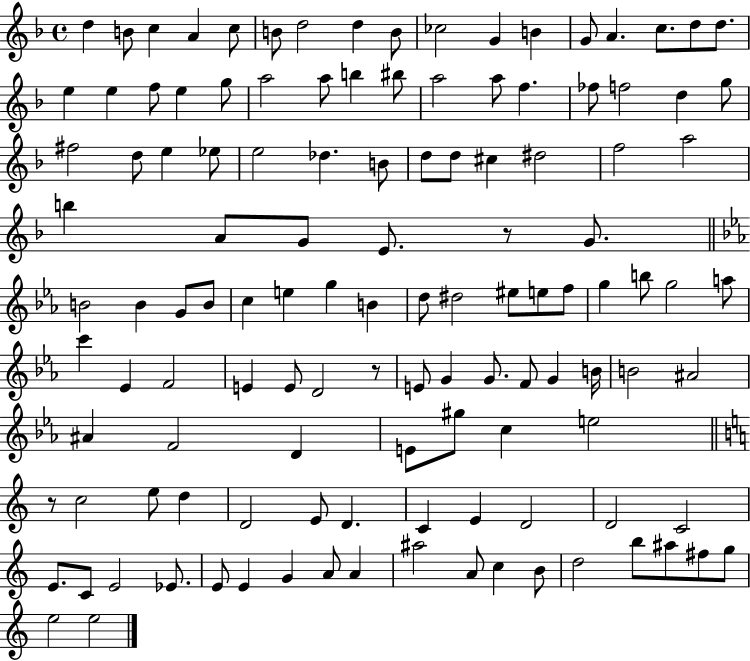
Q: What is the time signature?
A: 4/4